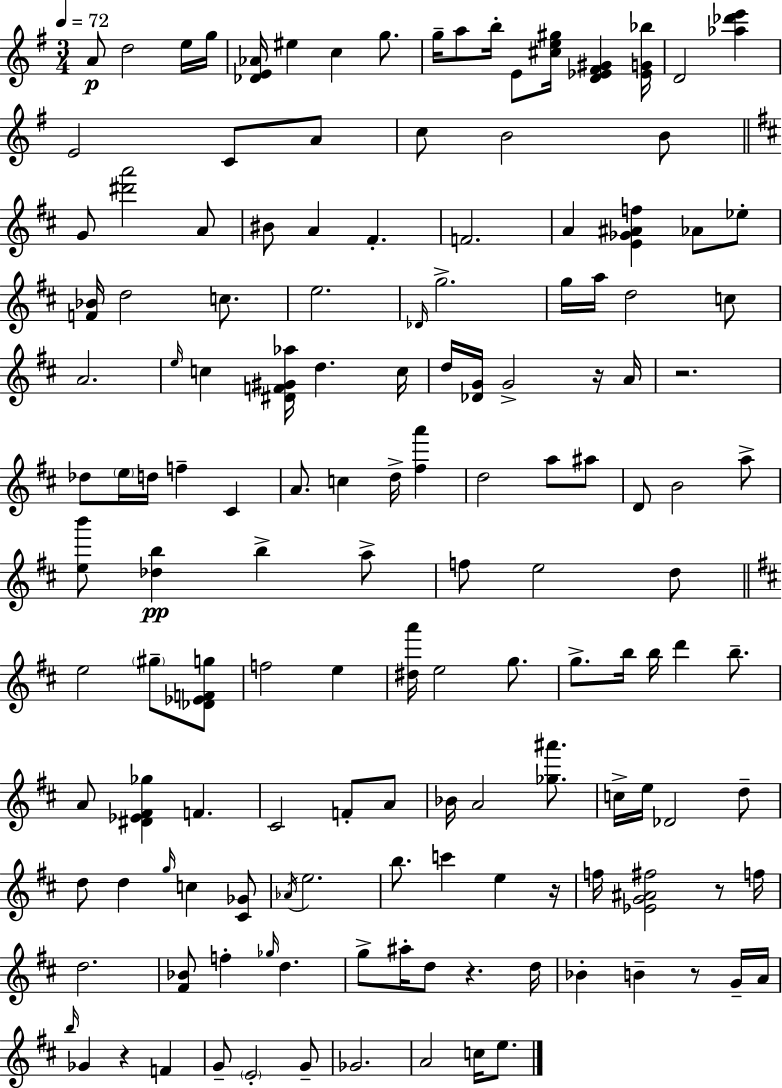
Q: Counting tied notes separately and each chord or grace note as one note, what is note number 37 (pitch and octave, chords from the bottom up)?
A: C5